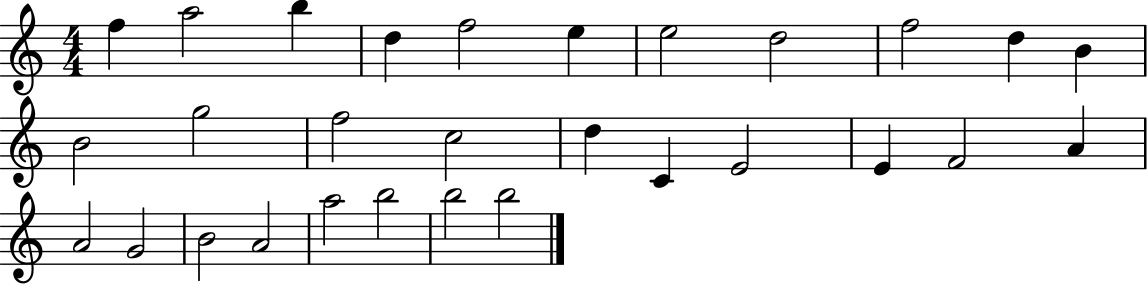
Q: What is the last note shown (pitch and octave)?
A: B5